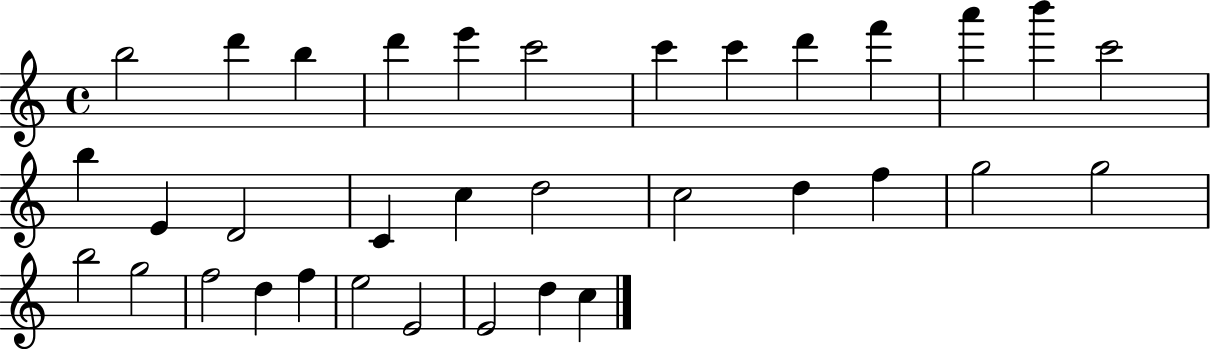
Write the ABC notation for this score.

X:1
T:
M:C
L:1/8
K:C
b4 d'2 b2 | d'2 e'2 c'4 | c'2 c'2 d'2 f'2 | a'2 b'2 c'4 |
b2 E2 D4 | C2 c2 d4 | c4 d2 f2 | g4 g4 |
b4 g4 | f4 d2 f2 | e4 E4 | E4 d2 c2 |]